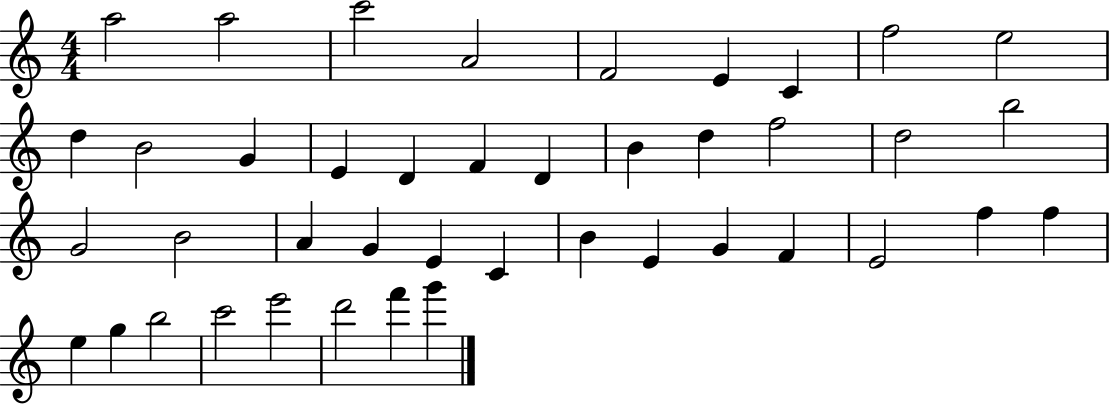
X:1
T:
M:4/4
L:1/8
K:C
a4 a4 | c'4 A4 | F4 E2 C2 | f4 e4 |
d2 B4 G2 | E2 D2 F2 D2 | B2 d2 f4 | d4 b4 |
G4 B4 | A2 G2 E2 C2 | B2 E2 G2 F2 | E4 f2 f2 |
e2 g2 b4 | c'4 e'4 | d'4 f'2 g'2 |]